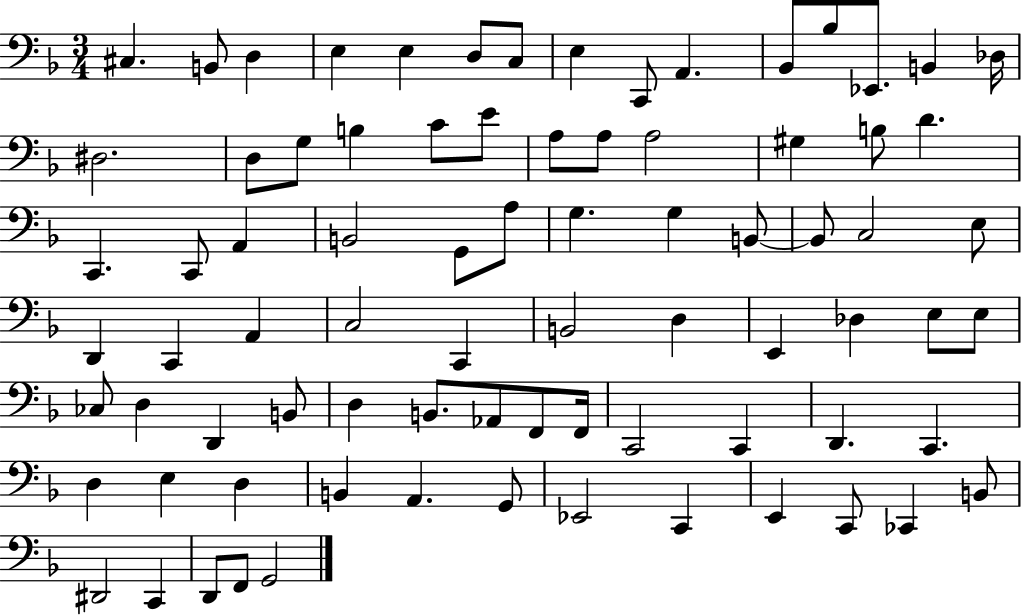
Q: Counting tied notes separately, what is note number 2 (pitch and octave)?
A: B2